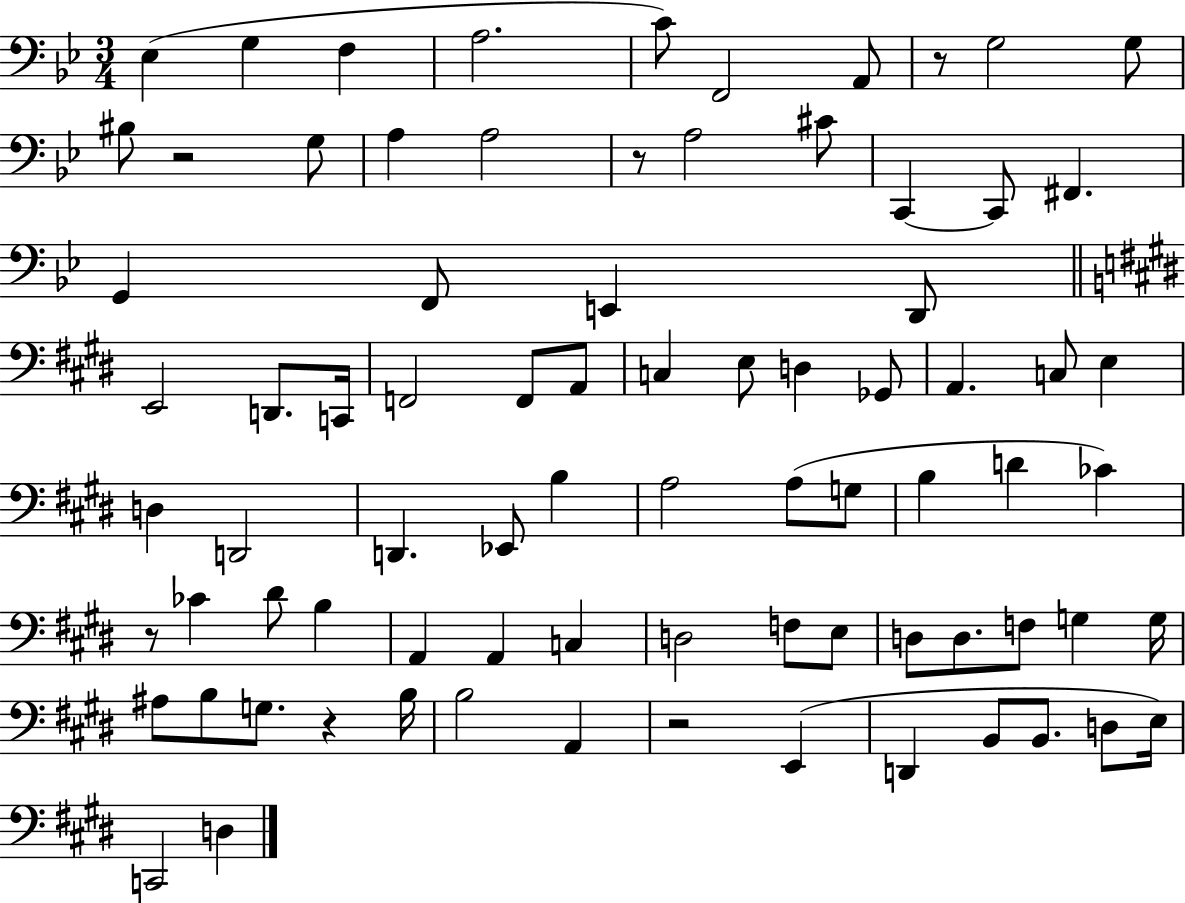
X:1
T:
M:3/4
L:1/8
K:Bb clef=bass
(E,2 G,2 F,2 | A,6 | C) F,,4 A,, | z G,4 G, |
^B, z4 G, | A,2 A,4 | z A,4 ^C | C,,2- C,, ^F,,3 |
G,,2 F,, =E,,2 D,, ||
K:E clef=bass
E,,4 =D,,3/2 =C,,/2 | =F,,4 =F,, A,, | =C,2 E, =D,2 _G,, | A,,3 =C, E,2 |
=D,2 =D,,4 | =D,,3 _E,, B,2 | A,4 (A, =G, | B,2 =D2 _C2) |
z _C2 D B,2 | A,,2 A,,2 =C,2 | =D,4 =F, E, | =D, =D,3/2 =F, =G,2 =G,/2 |
^A, B, =G,3/2 z2 B,/2 | B,4 A,,2 | z4 (E,,2 | =D,,2 B,, B,,3/2 =D, E,/2) |
=C,,4 =D,2 |]